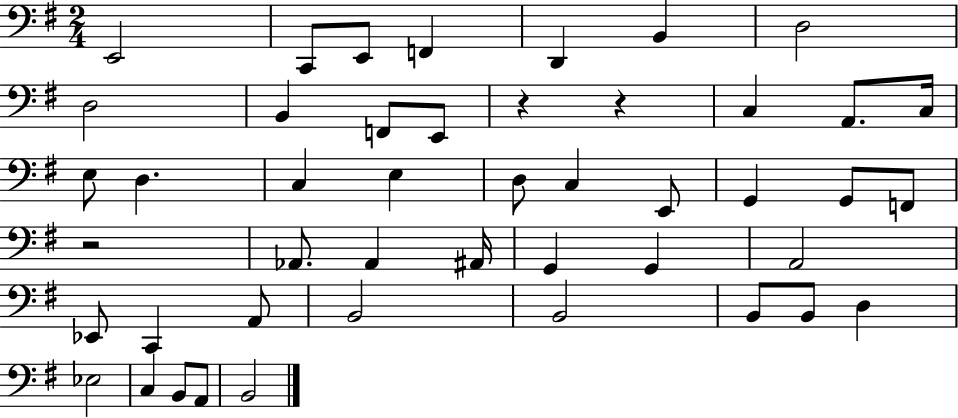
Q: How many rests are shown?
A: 3